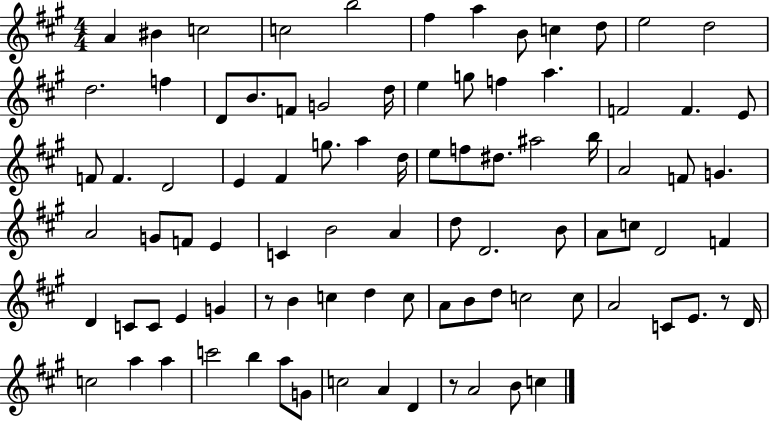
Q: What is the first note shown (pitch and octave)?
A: A4